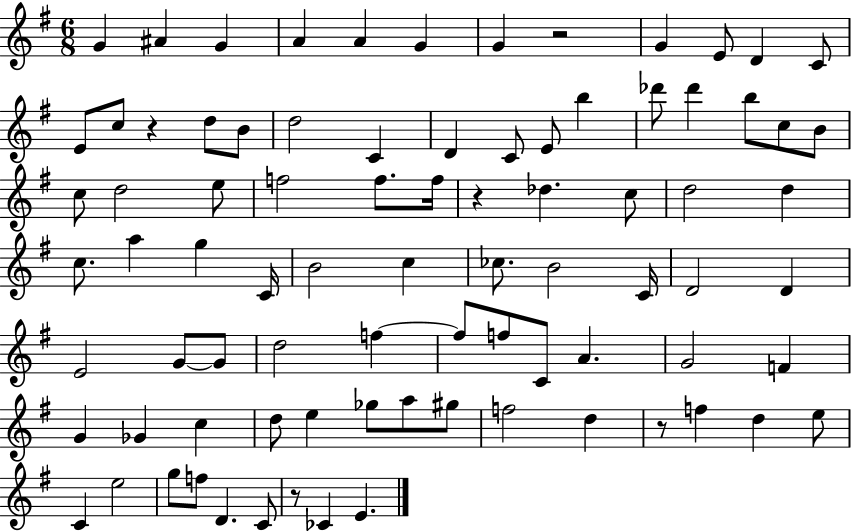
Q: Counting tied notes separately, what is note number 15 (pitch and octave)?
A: B4